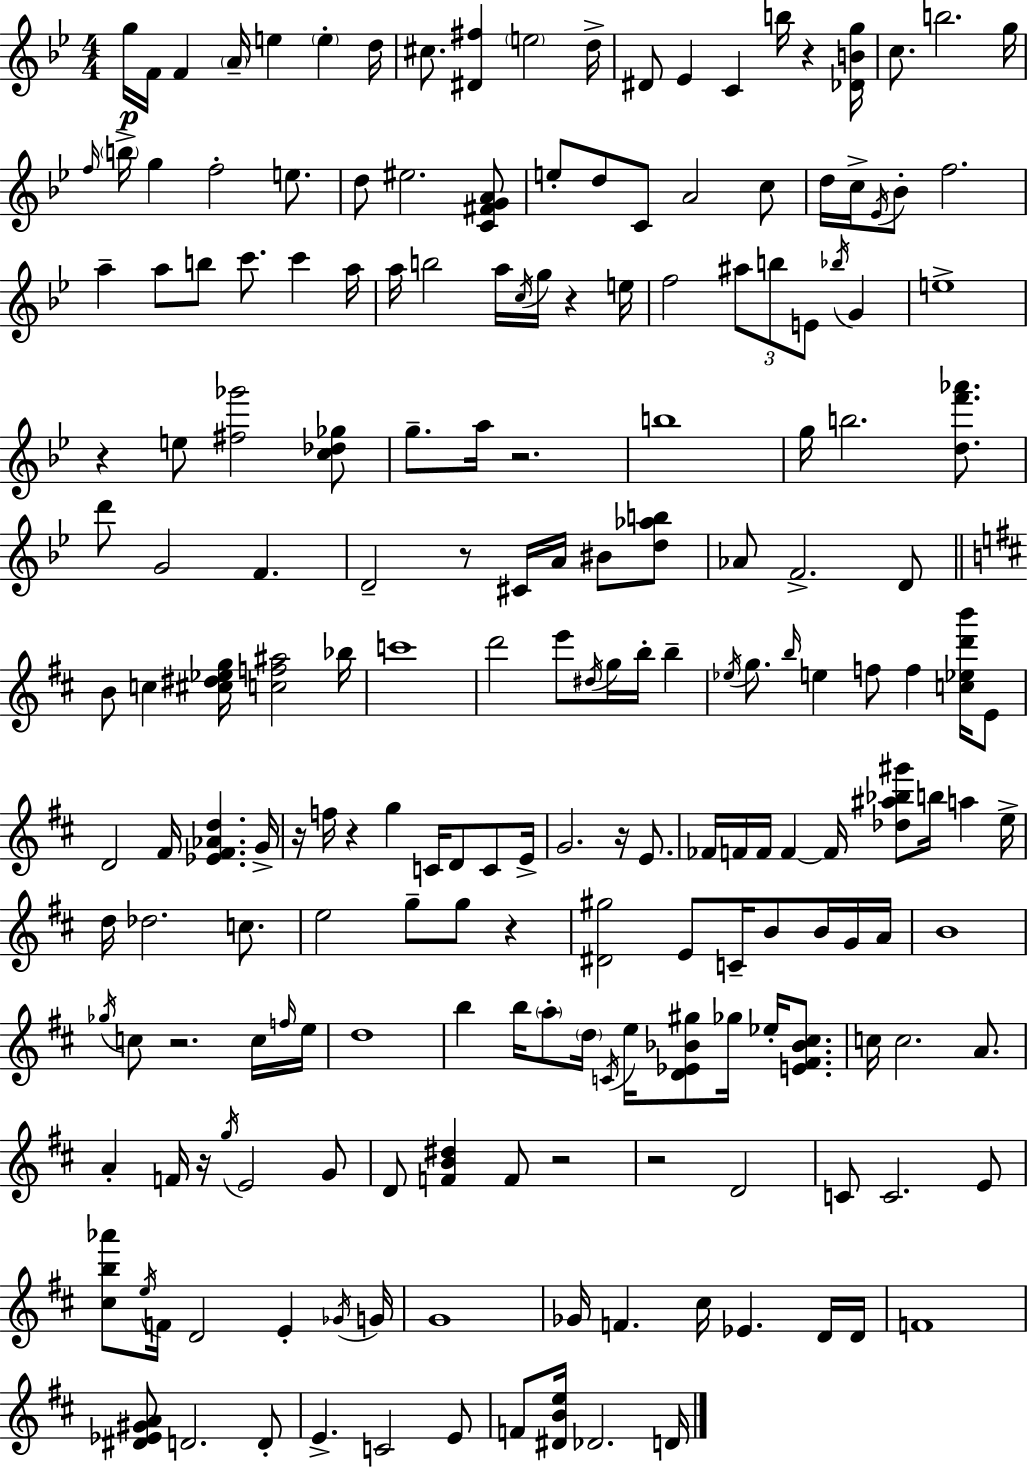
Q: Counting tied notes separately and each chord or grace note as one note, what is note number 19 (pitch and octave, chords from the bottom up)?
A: G5